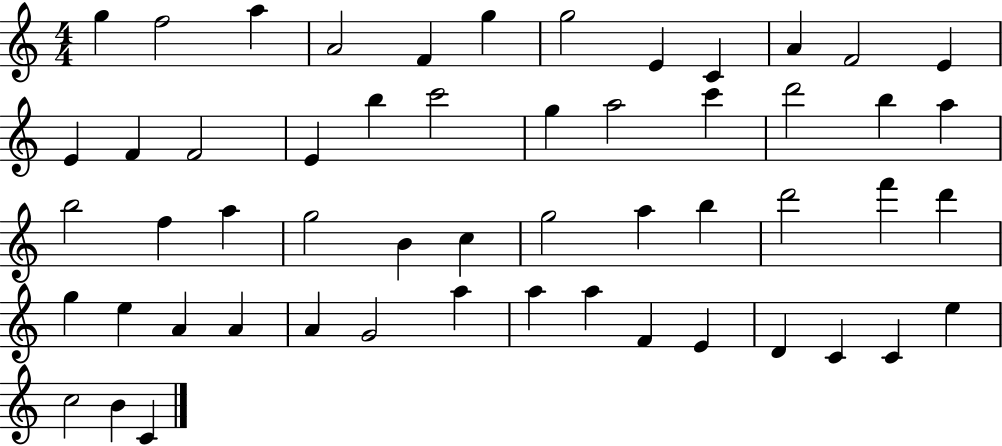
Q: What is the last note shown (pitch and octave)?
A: C4